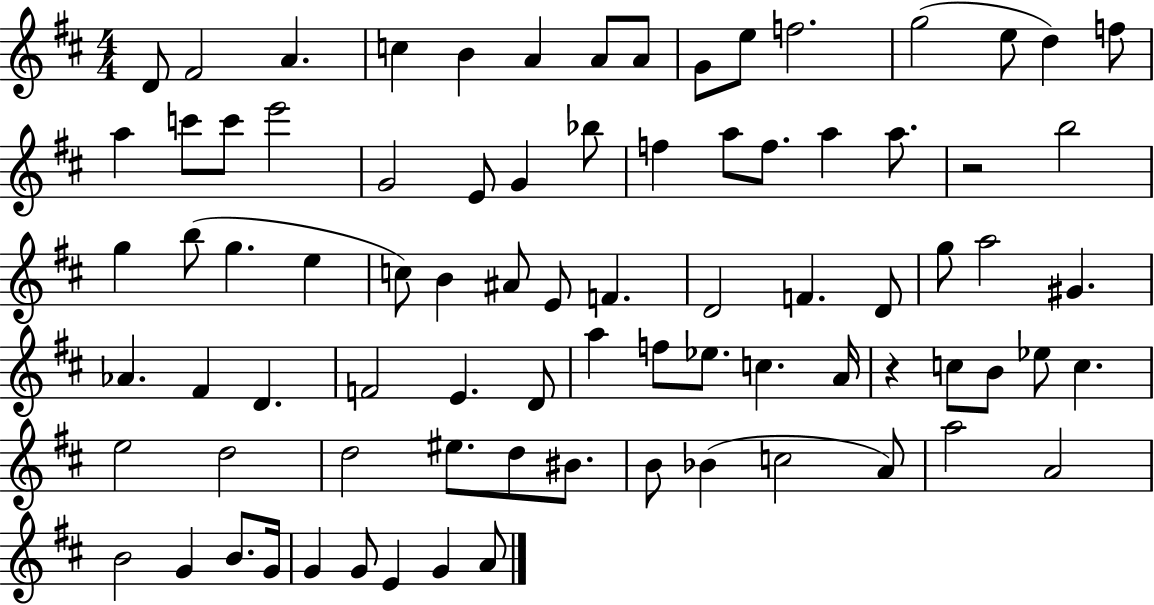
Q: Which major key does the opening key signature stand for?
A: D major